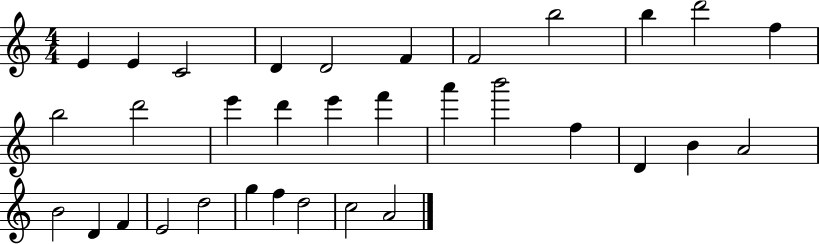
E4/q E4/q C4/h D4/q D4/h F4/q F4/h B5/h B5/q D6/h F5/q B5/h D6/h E6/q D6/q E6/q F6/q A6/q B6/h F5/q D4/q B4/q A4/h B4/h D4/q F4/q E4/h D5/h G5/q F5/q D5/h C5/h A4/h